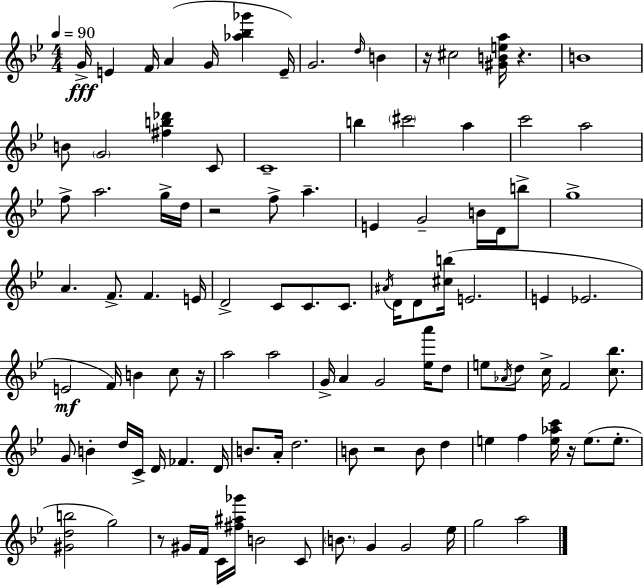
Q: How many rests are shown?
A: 7